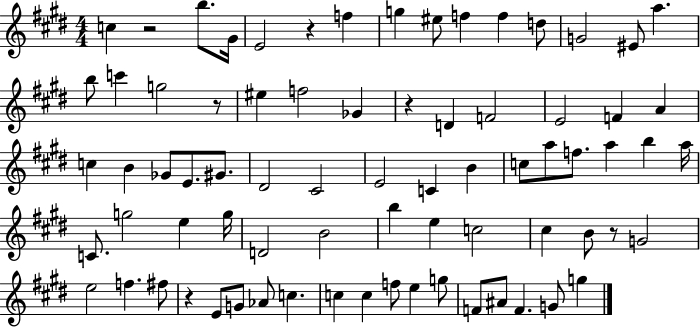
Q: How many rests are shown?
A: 6